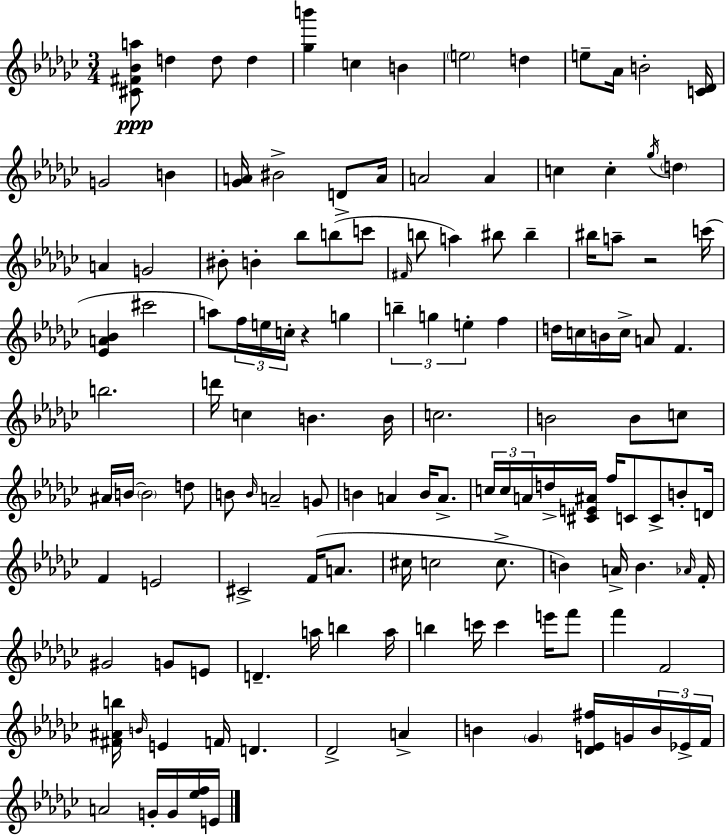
{
  \clef treble
  \numericTimeSignature
  \time 3/4
  \key ees \minor
  <cis' fis' bes' a''>8\ppp d''4 d''8 d''4 | <ges'' b'''>4 c''4 b'4 | \parenthesize e''2 d''4 | e''8-- aes'16 b'2-. <c' des'>16 | \break g'2 b'4 | <ges' a'>16 bis'2-> d'8-> a'16 | a'2 a'4 | c''4 c''4-. \acciaccatura { ges''16 } \parenthesize d''4 | \break a'4 g'2 | bis'8-. b'4-. bes''8 b''8( c'''8 | \grace { fis'16 } b''8 a''4) bis''8 bis''4-- | bis''16 a''8-- r2 c'''16( | \break <ees' a' bes'>4 cis'''2 | a''8) \tuplet 3/2 { f''16 e''16 c''16-. } r4 g''4 | \tuplet 3/2 { b''4-- g''4 e''4-. } f''4 | d''16 c''16 b'16 c''16-> a'8 f'4. | \break b''2. | d'''16 c''4 b'4. b'16 | c''2. | b'2 b'8 c''8 | \break ais'16 b'16~ \parenthesize b'2 d''8 | b'8 \grace { b'16 } a'2-- g'8 | b'4 a'4 b'16 a'8.-> | \tuplet 3/2 { c''16 c''16 a'16 } d''16-> <cis' e' ais'>16 f''16 c'8 c'8-> b'8-. d'16 | \break f'4 e'2 | cis'2-> f'16( a'8. | cis''16 c''2 c''8.-> | b'4) a'16-> b'4. \grace { aes'16 } f'16-. | \break gis'2 g'8 e'8 | d'4.-- a''16 b''4 a''16 | b''4 c'''16 c'''4 e'''16 f'''8 | f'''4 f'2 | \break <fis' ais' b''>16 \grace { b'16 } e'4 f'16 d'4. | des'2-> a'4-> | b'4 \parenthesize ges'4 <des' e' fis''>16 g'16 \tuplet 3/2 { b'16 ees'16-> f'16 } | a'2 g'16-. g'16 <ees'' f''>16 e'16 | \break \bar "|."
}